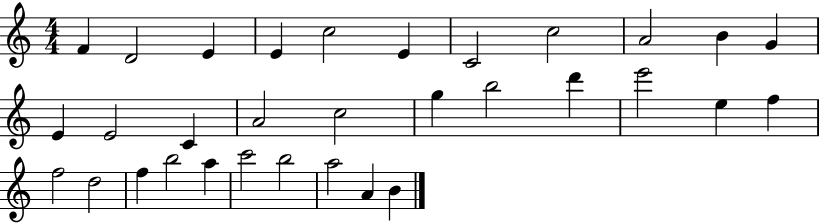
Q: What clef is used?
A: treble